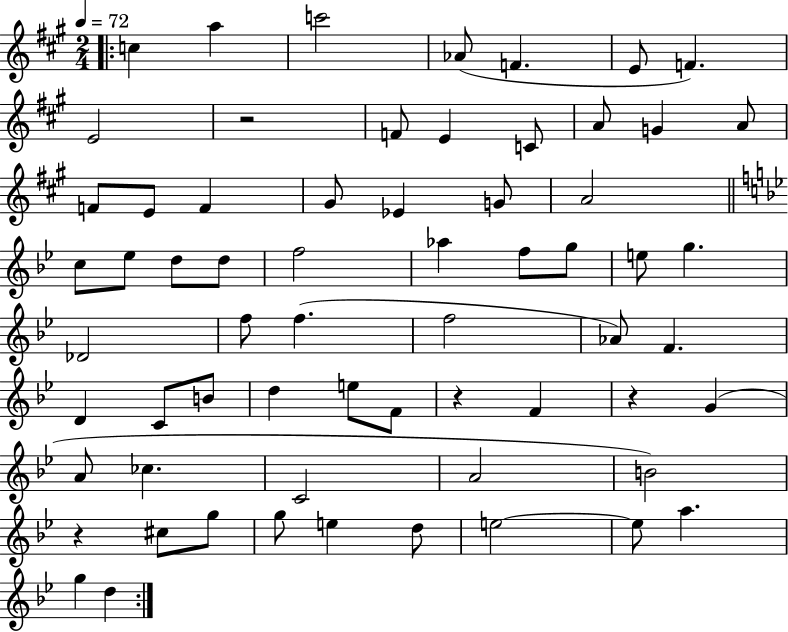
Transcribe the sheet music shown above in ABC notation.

X:1
T:
M:2/4
L:1/8
Q:1/4=72
K:A
|: =c2 a2 | =c'4 | (_A =F3 | E =F3) |
E4 | z4 | =F E2 =C | A =G2 A |
=F E =F2 | G _E2 =G | A4 ||
K:Bb
c e d d | f4 | _a2 f g | =e g3 |
_D4 | f (f3 | f4 | _A) F3 |
D2 C =B | d2 =e F | z2 F2 | z2 (G2 |
A _c3 | C4 | A4 | =B4) |
z2 ^c g | g =e2 d | =e4- | =e a3 |
g2 d2 :|